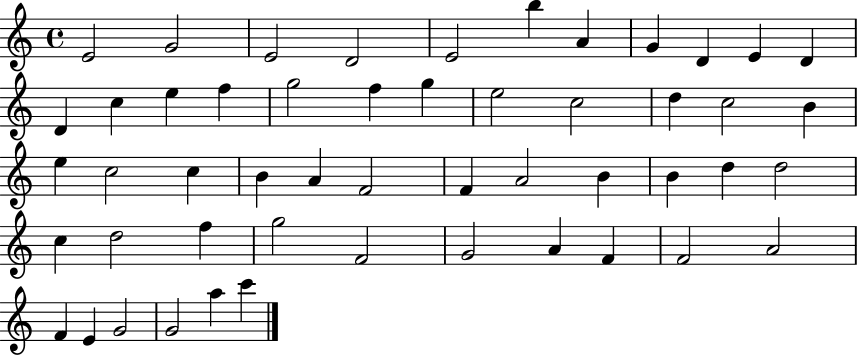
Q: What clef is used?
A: treble